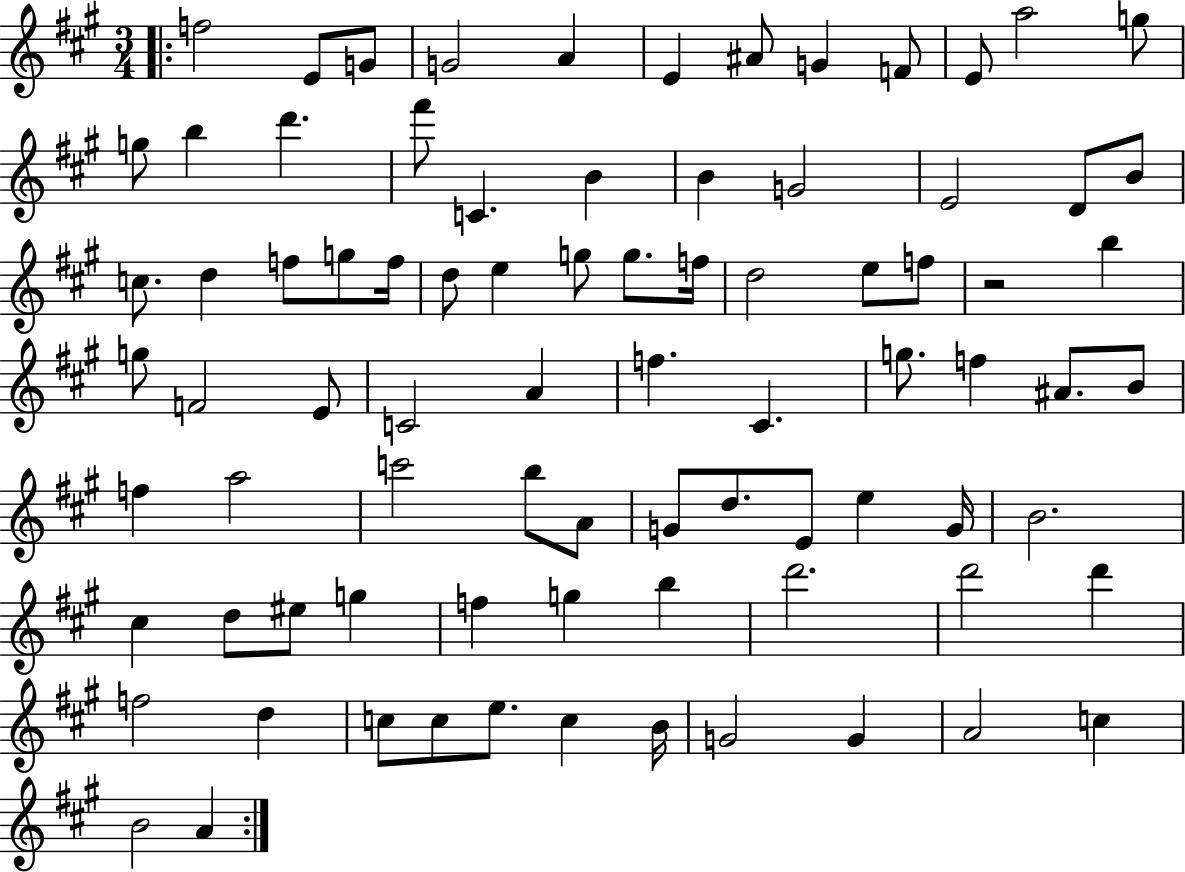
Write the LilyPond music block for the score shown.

{
  \clef treble
  \numericTimeSignature
  \time 3/4
  \key a \major
  \repeat volta 2 { \bar ".|:" f''2 e'8 g'8 | g'2 a'4 | e'4 ais'8 g'4 f'8 | e'8 a''2 g''8 | \break g''8 b''4 d'''4. | fis'''8 c'4. b'4 | b'4 g'2 | e'2 d'8 b'8 | \break c''8. d''4 f''8 g''8 f''16 | d''8 e''4 g''8 g''8. f''16 | d''2 e''8 f''8 | r2 b''4 | \break g''8 f'2 e'8 | c'2 a'4 | f''4. cis'4. | g''8. f''4 ais'8. b'8 | \break f''4 a''2 | c'''2 b''8 a'8 | g'8 d''8. e'8 e''4 g'16 | b'2. | \break cis''4 d''8 eis''8 g''4 | f''4 g''4 b''4 | d'''2. | d'''2 d'''4 | \break f''2 d''4 | c''8 c''8 e''8. c''4 b'16 | g'2 g'4 | a'2 c''4 | \break b'2 a'4 | }
}